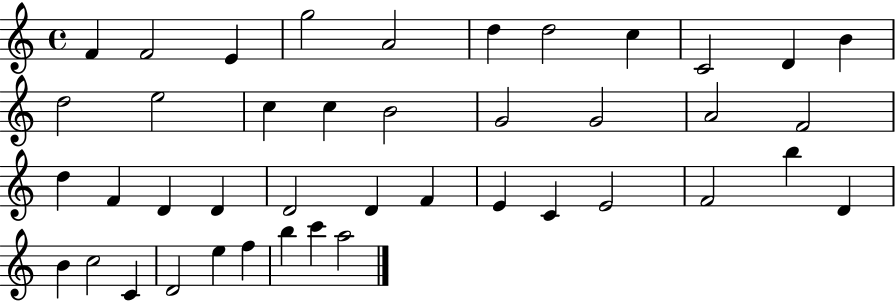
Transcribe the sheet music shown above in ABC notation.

X:1
T:
M:C
L:1/8
K:C
F2 F4 E2 | g4 A4 | d2 d4 c2 | C4 D2 B2 |
d4 e4 | c2 c2 B4 | G4 G4 | A4 F4 |
d2 F2 D2 D2 | D4 D2 F2 | E2 C2 E4 | F4 b2 D2 |
B2 c4 C2 | D4 e2 f2 | b2 c'2 a4 |]